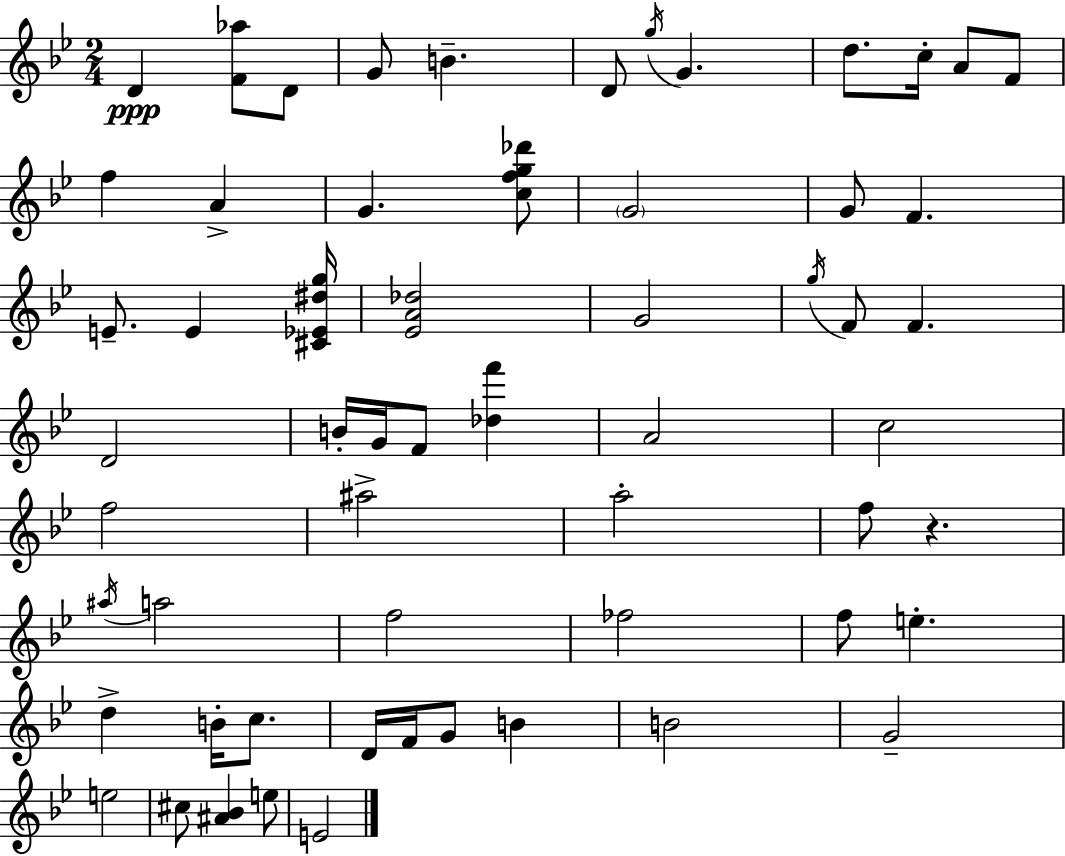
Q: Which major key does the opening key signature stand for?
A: Bb major